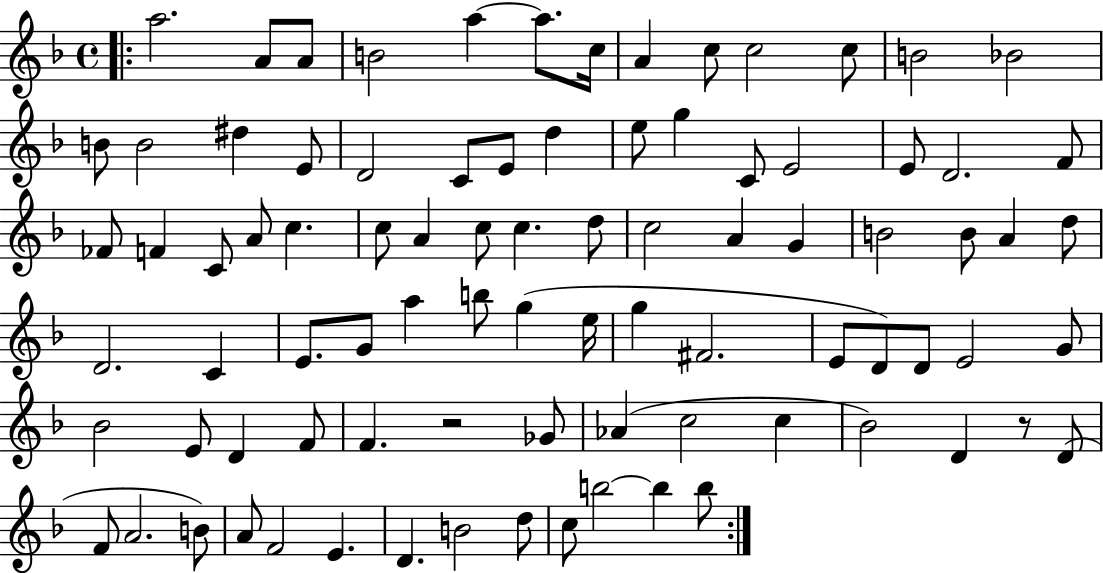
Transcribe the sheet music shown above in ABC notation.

X:1
T:
M:C
L:1/8
K:F
|: a6 A A | =B4 a2- a3/2 c/2 | A2 c c4 c | =B4 _B4 |
=B =B4 ^d2 E | D4 C E d2 | e g2 C E4 | E D6 F |
_F =F2 C A c3 | c A2 c c3 d | c4 A2 G2 | =B4 =B A2 d |
D6 C2 | E3/2 G a2 =b (g2 e/2 | g2 ^F6 | E D) D E4 G |
B4 E D2 F | F3 z4 _G | (_A2 c4 c2 | B4) D2 z (D |
F A6 =B) | A F4 E3 | D3 =B4 d | c =b4- =b2 =b :|